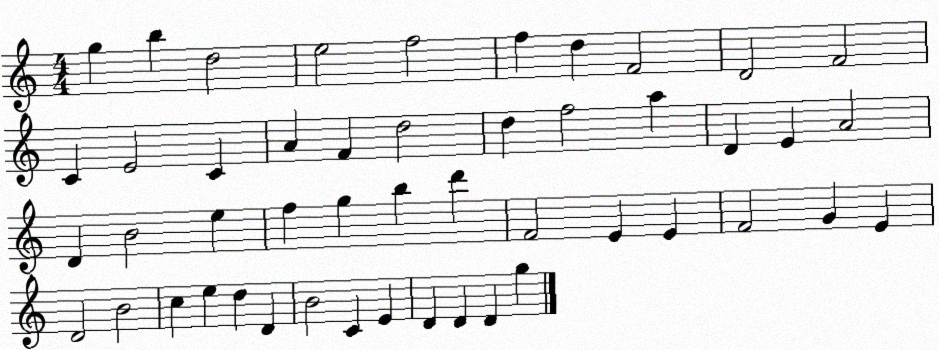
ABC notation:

X:1
T:
M:4/4
L:1/8
K:C
g2 b2 d4 | e4 f4 | f2 d2 F4 | D4 F4 |
C2 E4 C2 | A2 F2 d4 | d2 f4 a2 | D2 E2 A4 |
D2 B4 e2 | f2 g2 b2 d'2 | F4 E2 E2 | F4 G2 E2 |
D4 B4 | c2 e2 d2 D2 | B4 C2 E2 | D2 D2 D2 g2 |]